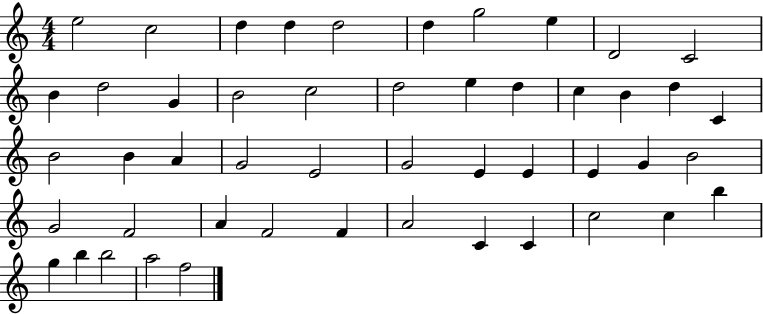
{
  \clef treble
  \numericTimeSignature
  \time 4/4
  \key c \major
  e''2 c''2 | d''4 d''4 d''2 | d''4 g''2 e''4 | d'2 c'2 | \break b'4 d''2 g'4 | b'2 c''2 | d''2 e''4 d''4 | c''4 b'4 d''4 c'4 | \break b'2 b'4 a'4 | g'2 e'2 | g'2 e'4 e'4 | e'4 g'4 b'2 | \break g'2 f'2 | a'4 f'2 f'4 | a'2 c'4 c'4 | c''2 c''4 b''4 | \break g''4 b''4 b''2 | a''2 f''2 | \bar "|."
}